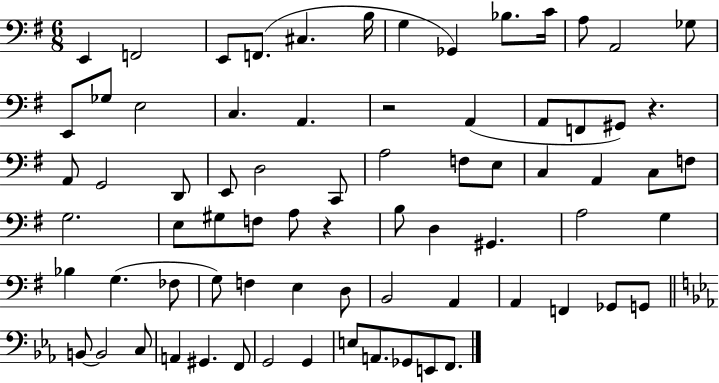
{
  \clef bass
  \numericTimeSignature
  \time 6/8
  \key g \major
  e,4 f,2 | e,8 f,8.( cis4. b16 | g4 ges,4) bes8. c'16 | a8 a,2 ges8 | \break e,8 ges8 e2 | c4. a,4. | r2 a,4( | a,8 f,8 gis,8) r4. | \break a,8 g,2 d,8 | e,8 d2 c,8 | a2 f8 e8 | c4 a,4 c8 f8 | \break g2. | e8 gis8 f8 a8 r4 | b8 d4 gis,4. | a2 g4 | \break bes4 g4.( fes8 | g8) f4 e4 d8 | b,2 a,4 | a,4 f,4 ges,8 g,8 | \break \bar "||" \break \key c \minor b,8~ b,2 c8 | a,4 gis,4. f,8 | g,2 g,4 | e8 a,8. ges,8 e,8 f,8. | \break \bar "|."
}